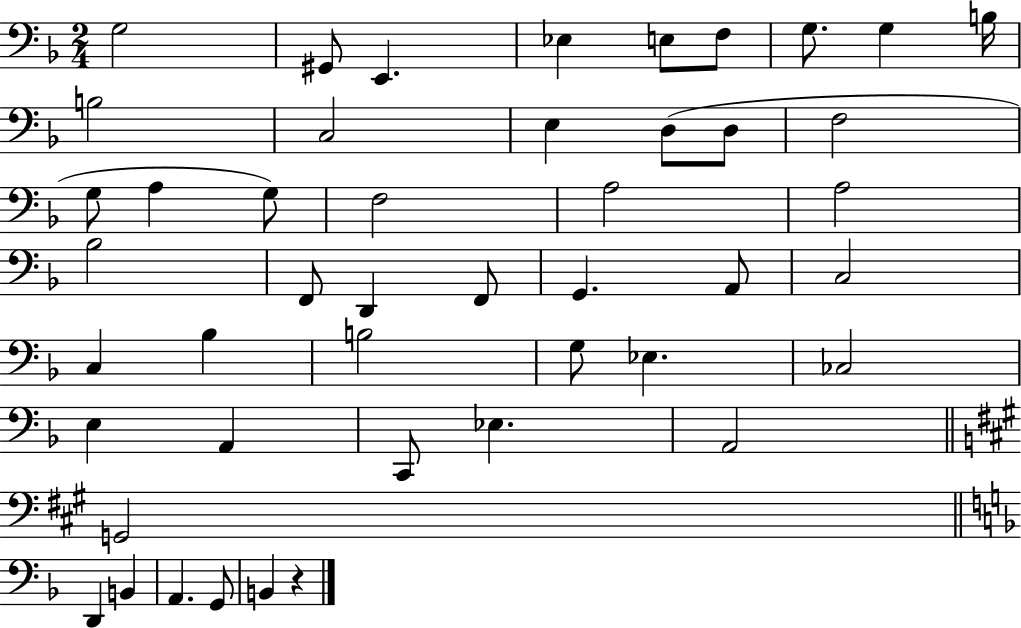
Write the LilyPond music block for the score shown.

{
  \clef bass
  \numericTimeSignature
  \time 2/4
  \key f \major
  g2 | gis,8 e,4. | ees4 e8 f8 | g8. g4 b16 | \break b2 | c2 | e4 d8( d8 | f2 | \break g8 a4 g8) | f2 | a2 | a2 | \break bes2 | f,8 d,4 f,8 | g,4. a,8 | c2 | \break c4 bes4 | b2 | g8 ees4. | ces2 | \break e4 a,4 | c,8 ees4. | a,2 | \bar "||" \break \key a \major g,2 | \bar "||" \break \key d \minor d,4 b,4 | a,4. g,8 | b,4 r4 | \bar "|."
}